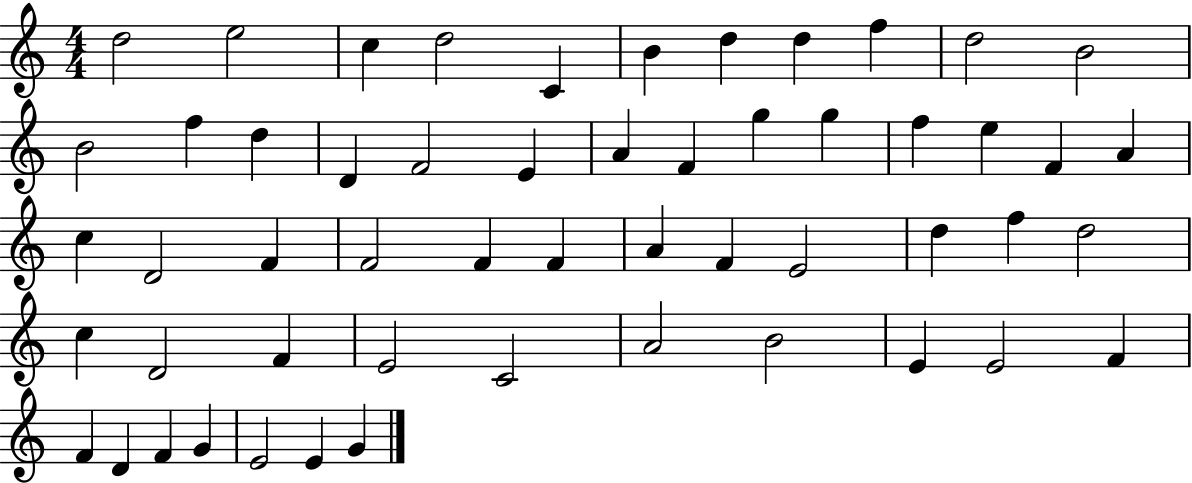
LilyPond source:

{
  \clef treble
  \numericTimeSignature
  \time 4/4
  \key c \major
  d''2 e''2 | c''4 d''2 c'4 | b'4 d''4 d''4 f''4 | d''2 b'2 | \break b'2 f''4 d''4 | d'4 f'2 e'4 | a'4 f'4 g''4 g''4 | f''4 e''4 f'4 a'4 | \break c''4 d'2 f'4 | f'2 f'4 f'4 | a'4 f'4 e'2 | d''4 f''4 d''2 | \break c''4 d'2 f'4 | e'2 c'2 | a'2 b'2 | e'4 e'2 f'4 | \break f'4 d'4 f'4 g'4 | e'2 e'4 g'4 | \bar "|."
}